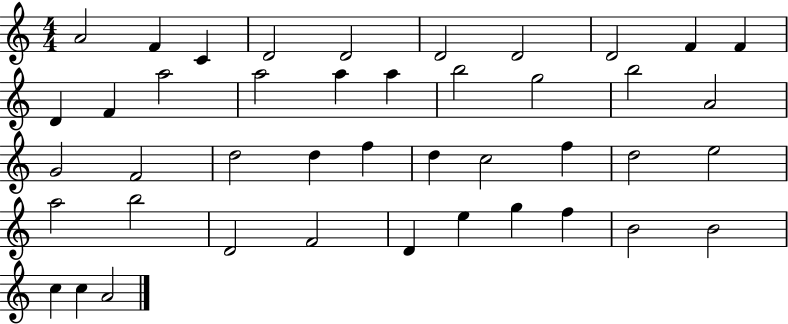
X:1
T:
M:4/4
L:1/8
K:C
A4 F2 C2 | D4 D4 | D4 D4 | D4 F2 F2 |
D2 F2 a4 | a4 a2 a2 | b4 g4 | b4 A4 |
G4 F4 | d4 d2 f2 | d2 c4 f2 | d4 e4 |
a4 b4 | D4 F4 | D2 e2 g2 f2 | B4 B4 |
c2 c2 A4 |]